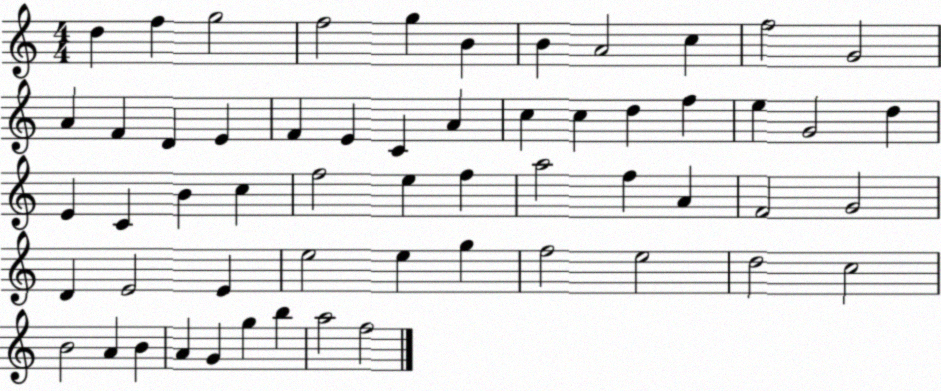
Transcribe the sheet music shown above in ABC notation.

X:1
T:
M:4/4
L:1/8
K:C
d2 f2 g4 | f4 g2 B2 | B2 A4 c2 | f4 G4 |
A2 F2 D2 E2 | F2 E2 C2 A2 | c2 c2 d2 f2 | e2 G4 d2 |
E2 C2 B2 c2 | f4 e2 f2 | a4 f2 A2 | F4 G4 |
D2 E4 E2 | e4 e2 g2 | f4 e4 | d4 c4 |
B4 A2 B2 | A2 G2 g2 b2 | a4 f4 |]